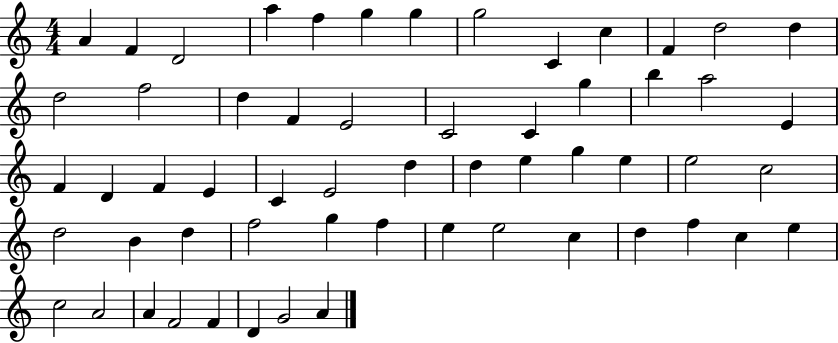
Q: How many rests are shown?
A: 0